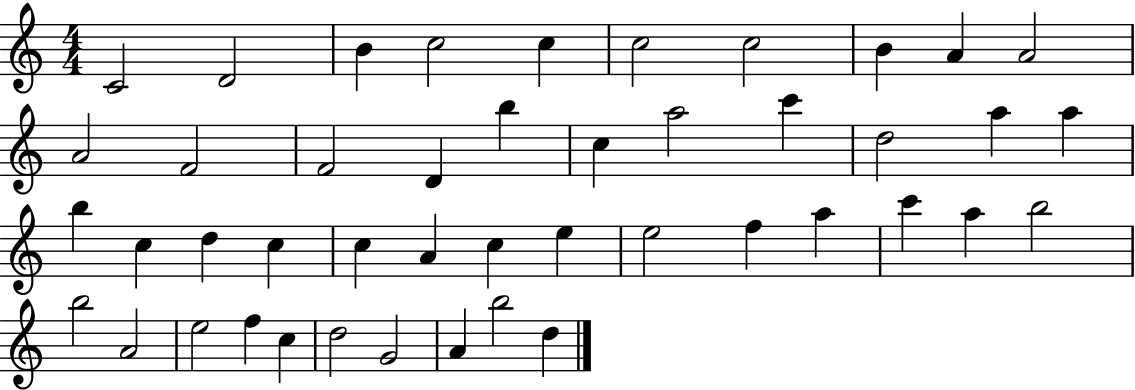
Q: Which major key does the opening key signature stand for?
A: C major